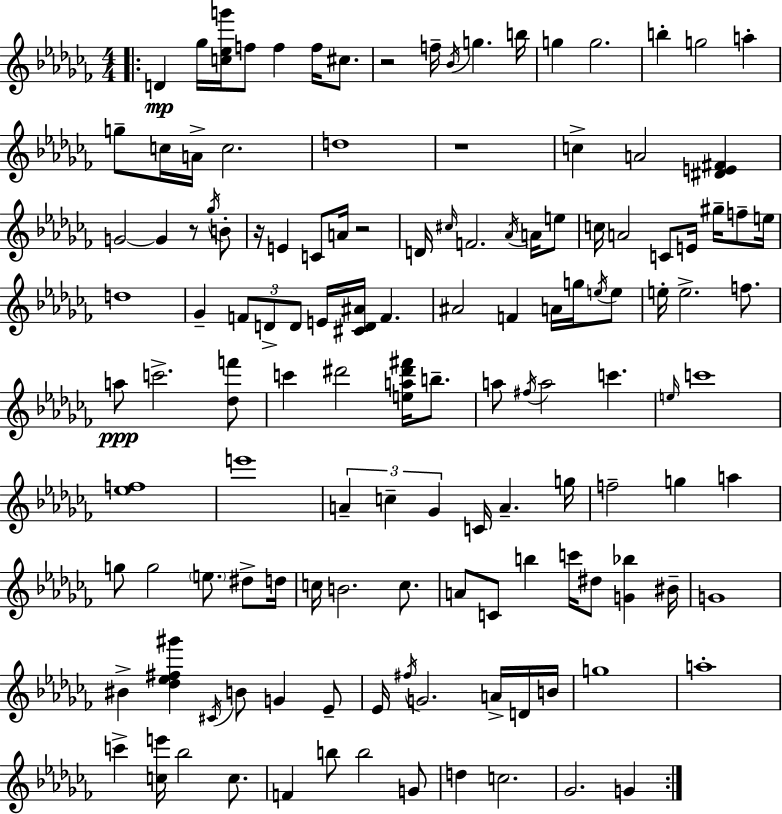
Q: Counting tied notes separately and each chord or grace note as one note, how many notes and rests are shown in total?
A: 132